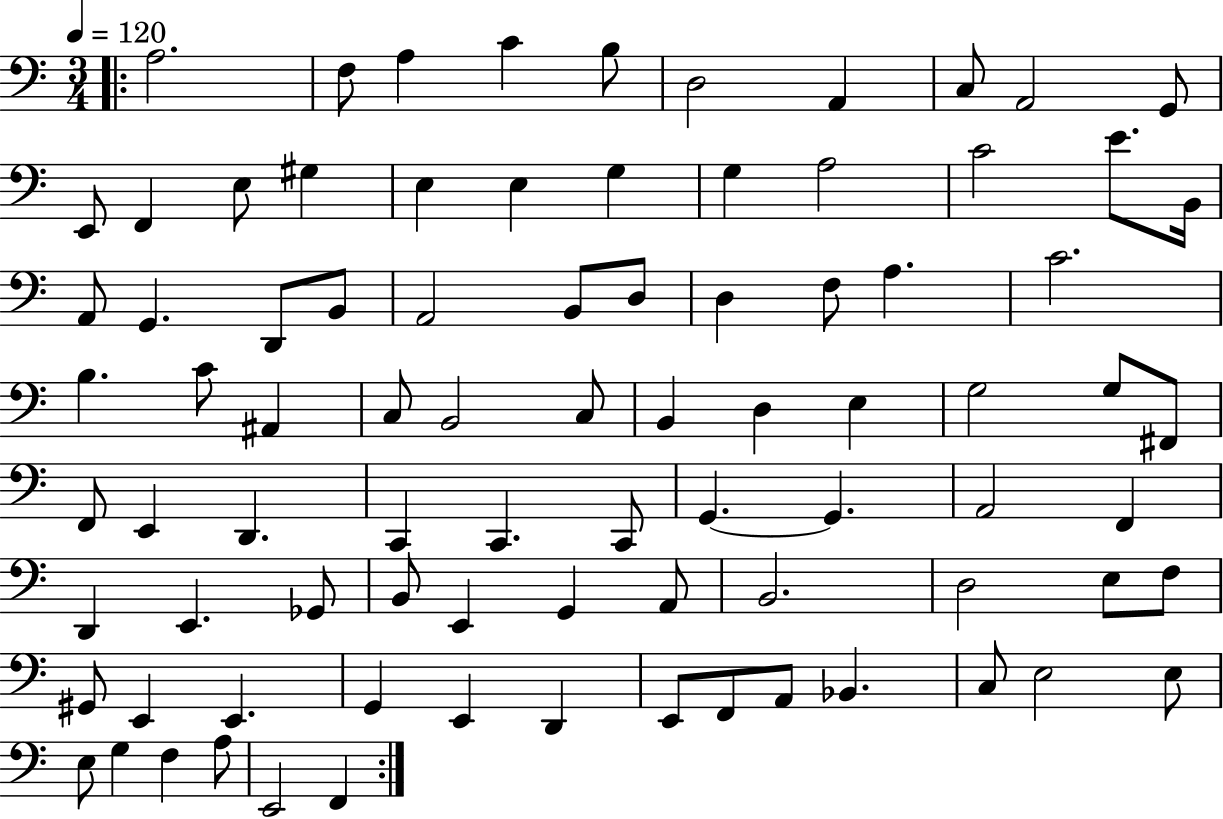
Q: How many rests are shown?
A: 0